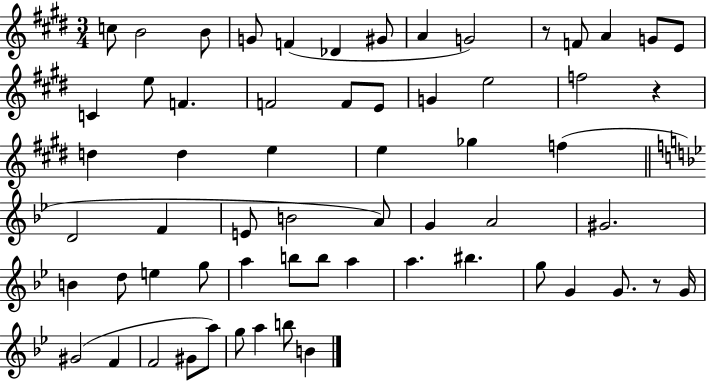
X:1
T:
M:3/4
L:1/8
K:E
=c B4 B | =G (=F2 _D2 ^G | A2 =G4) | z =F A2 =G E |
=C2 e =F3 | =F4 =F E | =G2 e4 | =f4 z2 |
=d2 =d2 e2 | e2 _g2 (=f2 ||
K:Gm
D4 F2 | =E =B4 A) | G2 A4 | ^G6 |
=B2 d =e2 g | a2 =b =b a2 | a3 ^b3 | g G2 G3/2 z G/2 |
(^G4 F2 | F4 ^G a) | g a2 =b =B2 |]